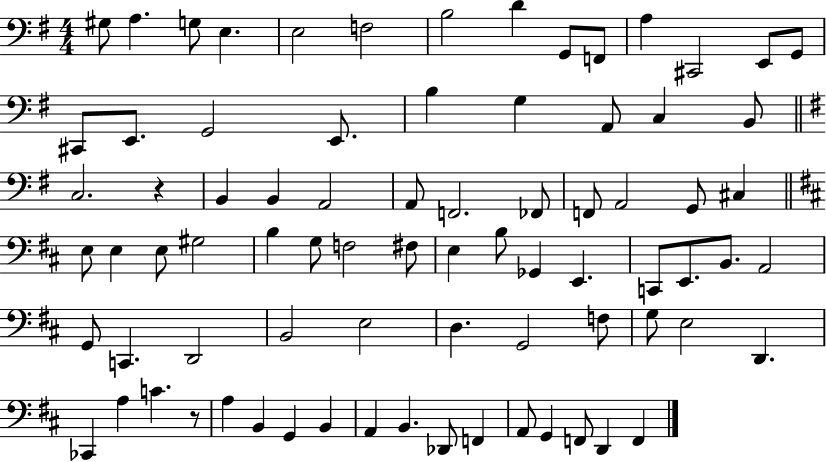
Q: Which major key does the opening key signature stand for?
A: G major